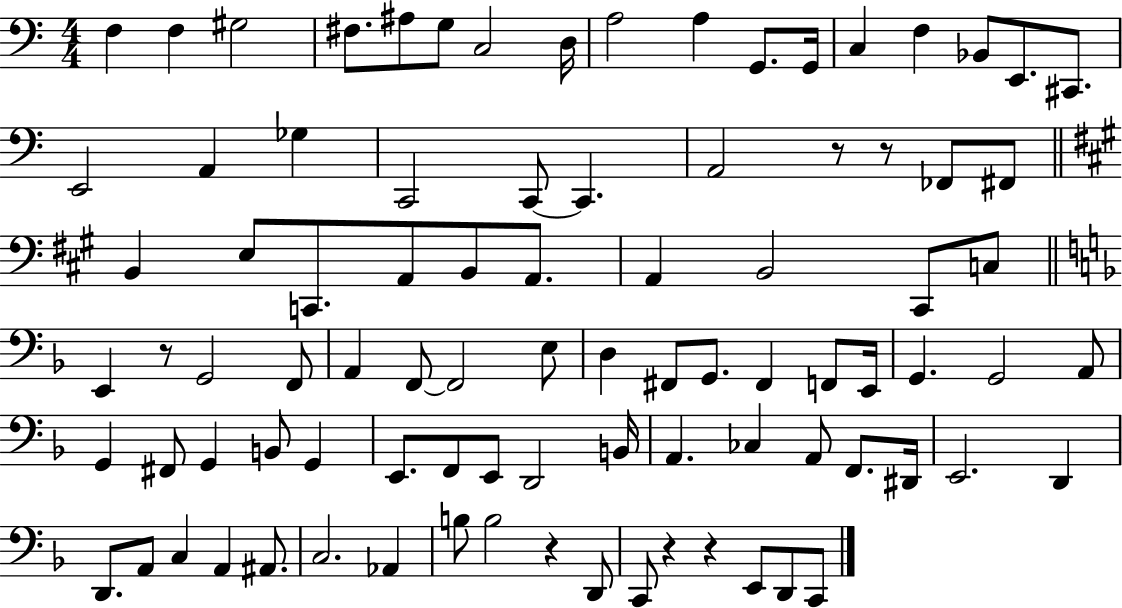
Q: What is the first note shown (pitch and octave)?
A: F3